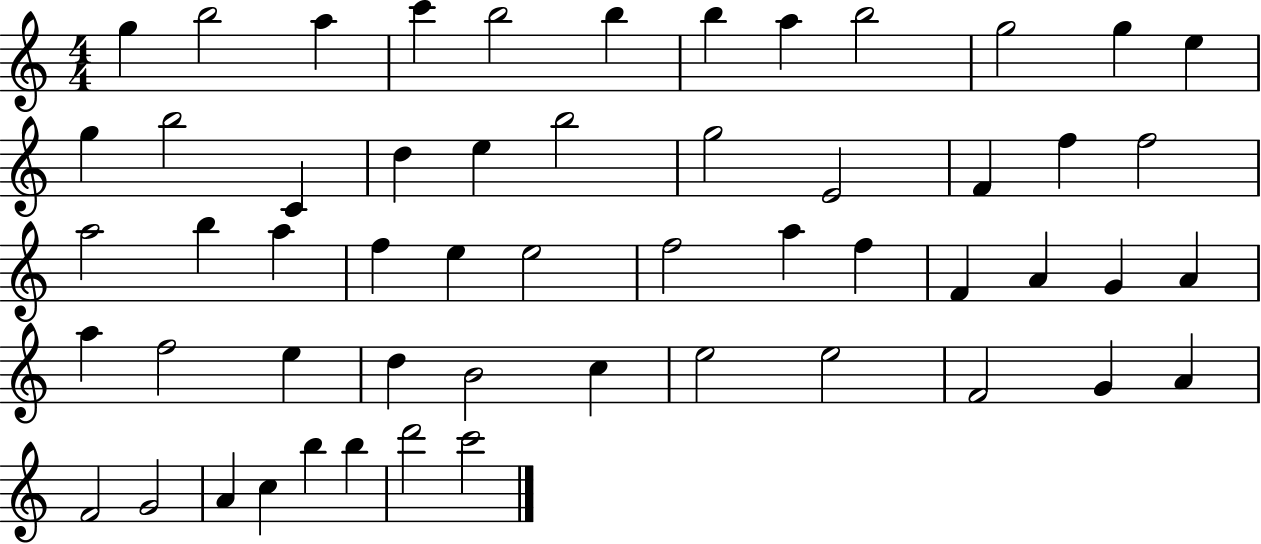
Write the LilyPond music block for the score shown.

{
  \clef treble
  \numericTimeSignature
  \time 4/4
  \key c \major
  g''4 b''2 a''4 | c'''4 b''2 b''4 | b''4 a''4 b''2 | g''2 g''4 e''4 | \break g''4 b''2 c'4 | d''4 e''4 b''2 | g''2 e'2 | f'4 f''4 f''2 | \break a''2 b''4 a''4 | f''4 e''4 e''2 | f''2 a''4 f''4 | f'4 a'4 g'4 a'4 | \break a''4 f''2 e''4 | d''4 b'2 c''4 | e''2 e''2 | f'2 g'4 a'4 | \break f'2 g'2 | a'4 c''4 b''4 b''4 | d'''2 c'''2 | \bar "|."
}